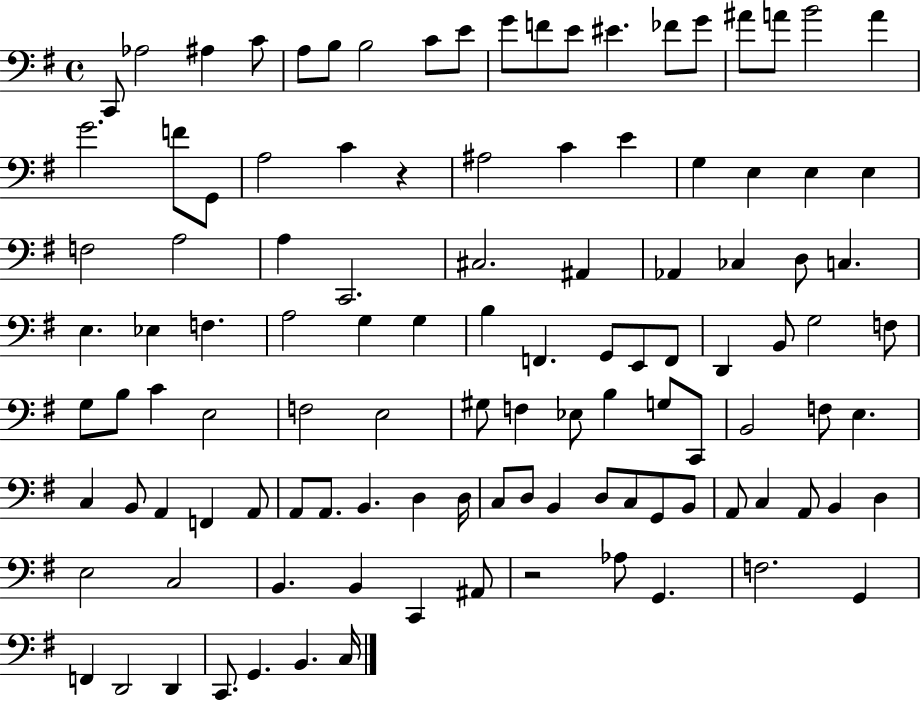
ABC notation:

X:1
T:
M:C
L:1/8
K:G clef=bass
C,, _A,4 ^A,2 C | A, B, B,4 C E | G =F E ^E3 _F G | ^A =A B4 =A2 |
G6 =F G,, | A,4 C2 z2 | ^A,4 C2 E2 | G,2 E,2 E,2 E,2 |
=F,4 A,4 | A,2 C,,6 | ^C,6 ^A,,2 | _A,,2 _C,2 D, =C,3 |
E,3 _E,2 =F,3 | A,4 G,2 G,2 | B,2 =F,,3 G,, E,, =F,, | D,,2 B,, G,4 =F, |
G, B, C2 E,4 | =F,4 E,4 | ^G, =F,2 _E, B,2 =G, C,, | B,,4 =F, E,3 |
C,2 B,, A,,2 =F,,2 A,, | A,, A,,3/2 B,,3 D,2 D,/2 | C, D, B,,2 D, C, G,, B,, | A,, C,2 A,, B,,2 D,2 |
E,4 C,4 | B,,3 B,,2 C,,2 ^A,, | z4 _A, G,,3 | =F,6 G,,2 |
=F,,2 D,,4 D,,2 | C,,3/2 G,,3 B,,3 C,/2 |]